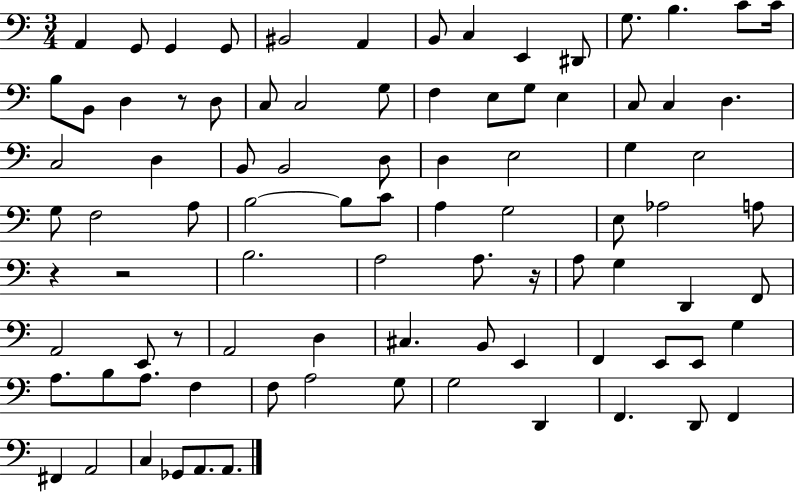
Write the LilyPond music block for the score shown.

{
  \clef bass
  \numericTimeSignature
  \time 3/4
  \key c \major
  a,4 g,8 g,4 g,8 | bis,2 a,4 | b,8 c4 e,4 dis,8 | g8. b4. c'8 c'16 | \break b8 b,8 d4 r8 d8 | c8 c2 g8 | f4 e8 g8 e4 | c8 c4 d4. | \break c2 d4 | b,8 b,2 d8 | d4 e2 | g4 e2 | \break g8 f2 a8 | b2~ b8 c'8 | a4 g2 | e8 aes2 a8 | \break r4 r2 | b2. | a2 a8. r16 | a8 g4 d,4 f,8 | \break a,2 e,8 r8 | a,2 d4 | cis4. b,8 e,4 | f,4 e,8 e,8 g4 | \break a8. b8 a8. f4 | f8 a2 g8 | g2 d,4 | f,4. d,8 f,4 | \break fis,4 a,2 | c4 ges,8 a,8. a,8. | \bar "|."
}